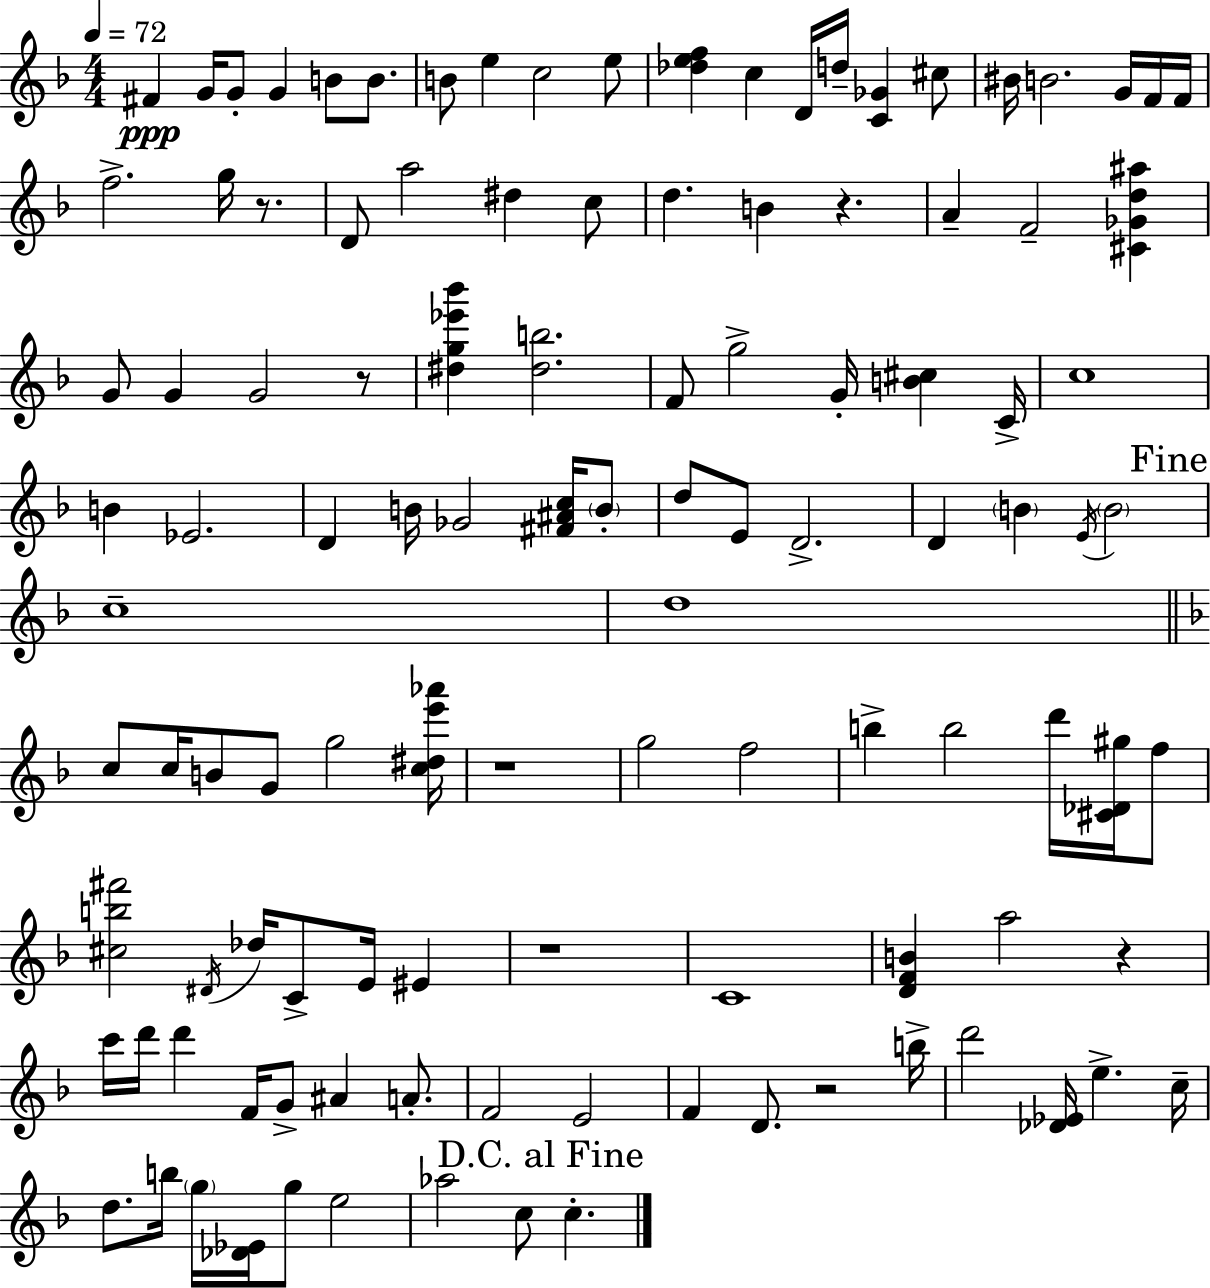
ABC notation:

X:1
T:
M:4/4
L:1/8
Q:1/4=72
K:Dm
!ppp!^F2 G/2 .G G2 =B =B3/2 | =B e2 c4 e | [_def]2 c2 =D/2 !tenuto!=d/2 [C_G]2 ^c | ^B/2 =B6 G/2 F/2 F/2 |
!accent!f6 g/2 z3/2 | D a4 ^d2 c | d3 =B2 z3 | !tenuto!A2 !tenuto!F4 [^C_Gd^a]2 |
G G2 G4 z | [^dg_e'b']2 [^d=b]6 | F !accent!g4 .G/2 [=B^c]2 !accent!=C/2 | c8 |
=B2 _E6 | D2 =B/2 _G4 [^F^Ac]/2 .=B | d E !accent!D6 | D2 =B2 {/E/2} =B4 "^Fine"|
!tenuto!c8 | d8 ||
K:F
c c/2 =B G g4 [c^de'_a']/2 | z8 | g4 f4 | !accent!=b2 =b4 d'/2 [^C_D^g]/2 f |
[^c=b^f']4 {/^D/2} _d/2 !accent!=C E/2 ^E2 | z8 | C8 | [DF=B]2 a4 z2 |
c'/2 d'/2 d'2 F/2 !accent!G ^A2 .=A3/2 | F4 E4 | F2 D3/2 z4 !accent!=b/2 | d'4 [_D_E]/2 !accent!=e3 !tenuto!c/2 |
d3/2 =b/2 g/2 [_D_E]/2 g =e4 | _a4 c .c3 "^D.C. al Fine"|]